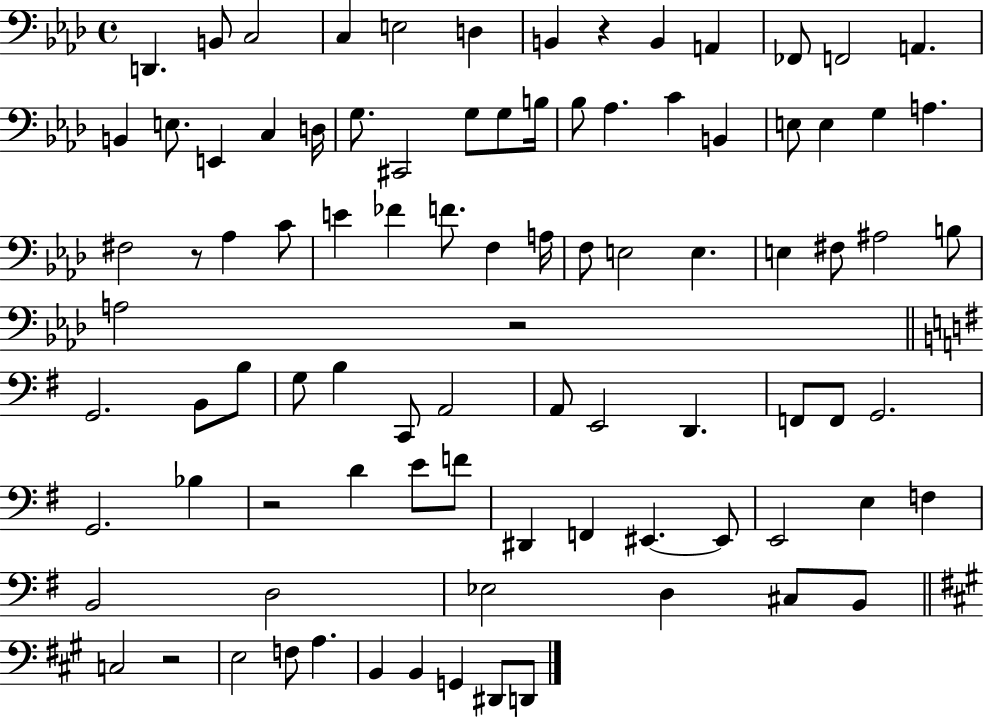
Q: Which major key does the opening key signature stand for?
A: Ab major